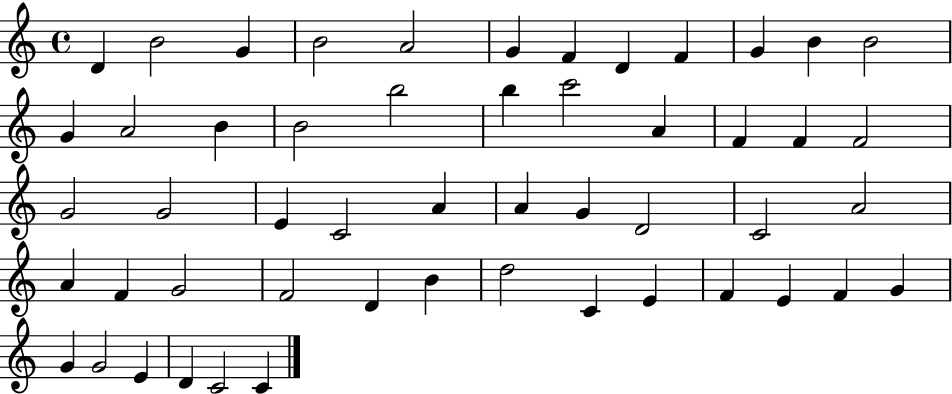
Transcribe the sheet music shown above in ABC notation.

X:1
T:
M:C
L:1/8
K:C
D2 B4 G2 | B4 A4 | G2 F2 D2 F2 | G2 B2 B4 |
G2 A4 B2 | B4 b4 | b2 c'4 A2 | F2 F2 F4 |
G4 G4 | E2 C4 A2 | A2 G2 D4 | C4 A4 |
A2 F2 G4 | F4 D2 B2 | d4 C2 E2 | F2 E2 F2 G2 |
G2 G4 E2 | D2 C4 C2 |]